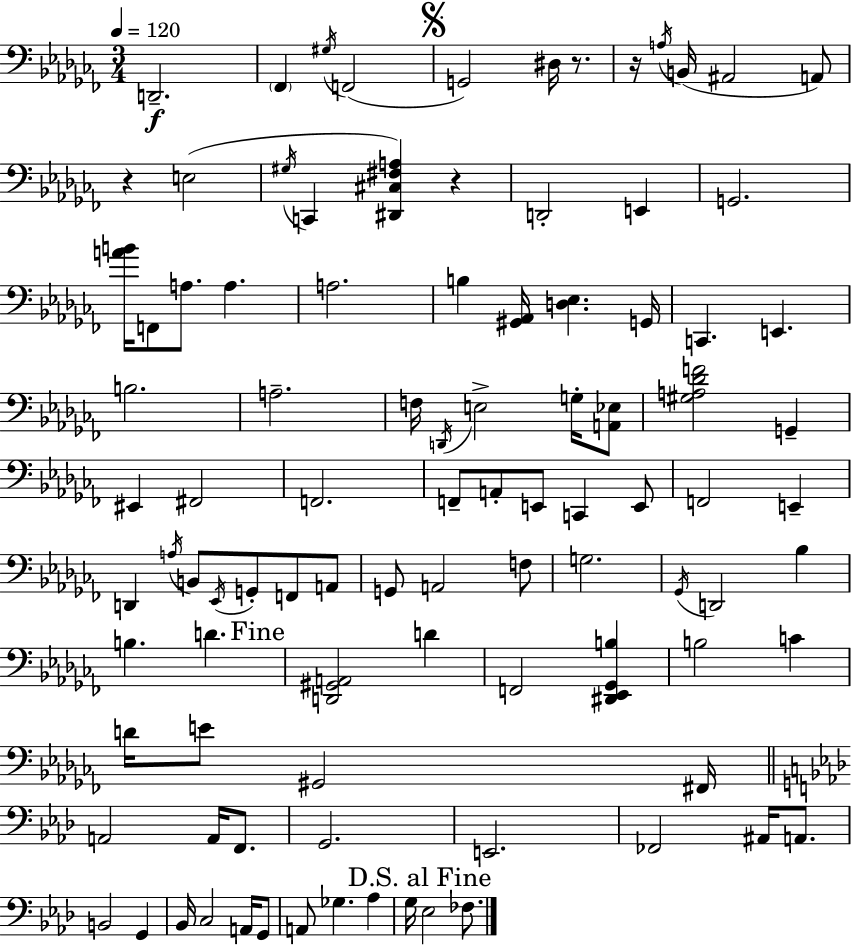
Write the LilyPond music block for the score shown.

{
  \clef bass
  \numericTimeSignature
  \time 3/4
  \key aes \minor
  \tempo 4 = 120
  d,2.--\f | \parenthesize fes,4 \acciaccatura { gis16 }( f,2 | \mark \markup { \musicglyph "scripts.segno" } g,2) dis16 r8. | r16 \acciaccatura { a16 }( b,16 ais,2 a,8) | \break r4 e2( | \acciaccatura { gis16 } c,4 <dis, cis fis a>4) r4 | d,2-. e,4 | g,2. | \break <a' b'>16 f,8 a8. a4. | a2. | b4 <gis, aes,>16 <d ees>4. g,16 | c,4. e,4. | \break b2. | a2.-- | f16 \acciaccatura { d,16 } e2-> g16-. <a, ees>8 | <gis a des' f'>2 g,4-- | \break eis,4 fis,2 | f,2. | f,8-- a,8-. e,8 c,4 e,8 | f,2 e,4-- | \break d,4 \acciaccatura { a16 } b,8 \acciaccatura { ees,16 } g,8-. f,8 a,8 | g,8 a,2 f8 | g2. | \acciaccatura { ges,16 } d,2 bes4 | \break b4. d'4. | \once \override Score.RehearsalMark.break-visibility = #begin-of-line-invisible \once \override Score.RehearsalMark.self-alignment-X = #RIGHT \mark "Fine" <d, gis, a,>2 d'4 | f,2 <dis, ees, ges, b>4 | b2 c'4 | \break d'16 e'8 gis,2 fis,16 | \bar "||" \break \key aes \major a,2 a,16 f,8. | g,2. | e,2. | fes,2 ais,16 a,8. | \break b,2 g,4 | bes,16 c2 a,16 g,8 | a,8 ges4. aes4 | g16 ees2 fes8. | \break \once \override Score.RehearsalMark.break-visibility = #begin-of-line-invisible \once \override Score.RehearsalMark.self-alignment-X = #RIGHT \mark "D.S. al Fine" \bar "|."
}